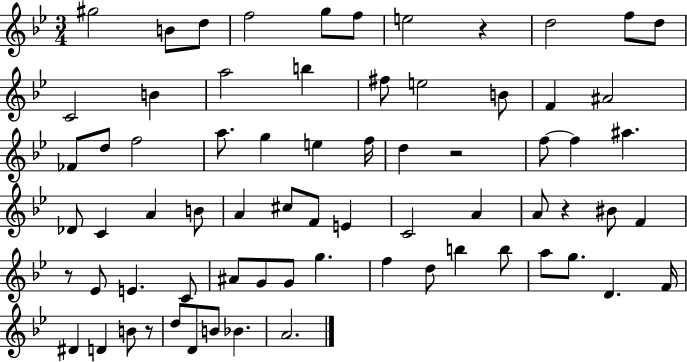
{
  \clef treble
  \numericTimeSignature
  \time 3/4
  \key bes \major
  gis''2 b'8 d''8 | f''2 g''8 f''8 | e''2 r4 | d''2 f''8 d''8 | \break c'2 b'4 | a''2 b''4 | fis''8 e''2 b'8 | f'4 ais'2 | \break fes'8 d''8 f''2 | a''8. g''4 e''4 f''16 | d''4 r2 | f''8~ f''4 ais''4. | \break des'8 c'4 a'4 b'8 | a'4 cis''8 f'8 e'4 | c'2 a'4 | a'8 r4 bis'8 f'4 | \break r8 ees'8 e'4. c'8 | ais'8 g'8 g'8 g''4. | f''4 d''8 b''4 b''8 | a''8 g''8. d'4. f'16 | \break dis'4 d'4 b'8 r8 | d''8 d'8 b'8 bes'4. | a'2. | \bar "|."
}